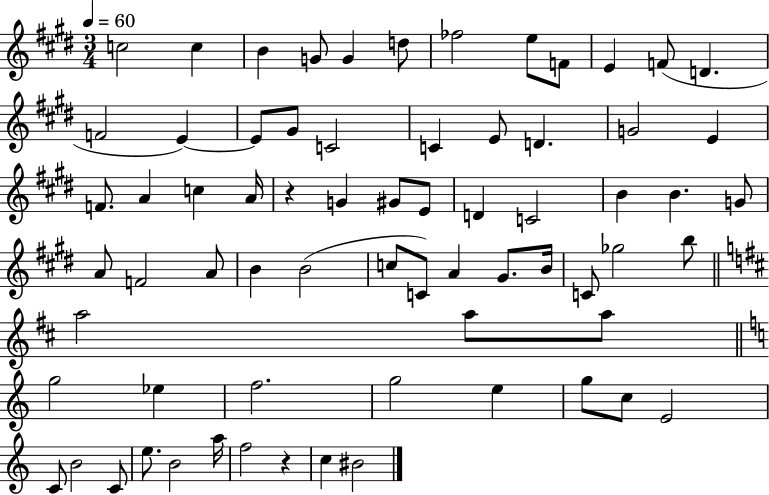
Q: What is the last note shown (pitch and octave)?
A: B#4